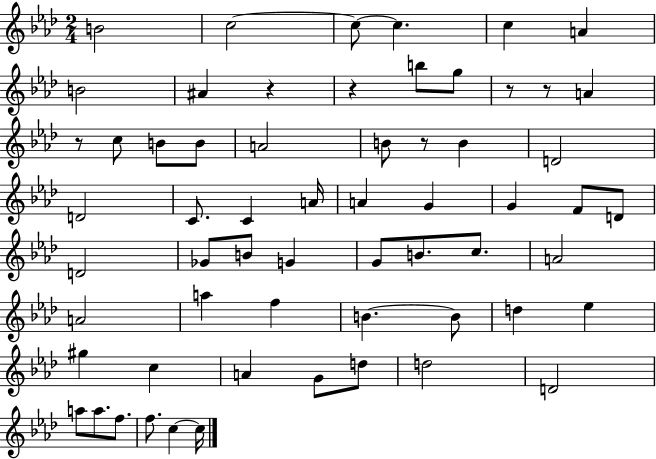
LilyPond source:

{
  \clef treble
  \numericTimeSignature
  \time 2/4
  \key aes \major
  b'2 | c''2~ | c''8~ c''4. | c''4 a'4 | \break b'2 | ais'4 r4 | r4 b''8 g''8 | r8 r8 a'4 | \break r8 c''8 b'8 b'8 | a'2 | b'8 r8 b'4 | d'2 | \break d'2 | c'8. c'4 a'16 | a'4 g'4 | g'4 f'8 d'8 | \break d'2 | ges'8 b'8 g'4 | g'8 b'8. c''8. | a'2 | \break a'2 | a''4 f''4 | b'4.~ b'8 | d''4 ees''4 | \break gis''4 c''4 | a'4 g'8 d''8 | d''2 | d'2 | \break a''8 a''8. f''8. | f''8. c''4~ c''16 | \bar "|."
}